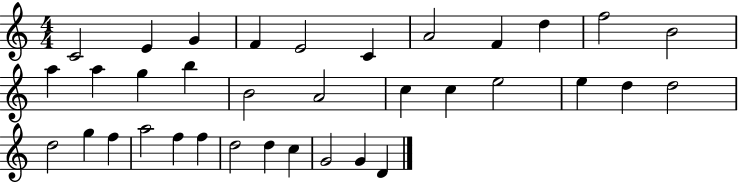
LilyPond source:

{
  \clef treble
  \numericTimeSignature
  \time 4/4
  \key c \major
  c'2 e'4 g'4 | f'4 e'2 c'4 | a'2 f'4 d''4 | f''2 b'2 | \break a''4 a''4 g''4 b''4 | b'2 a'2 | c''4 c''4 e''2 | e''4 d''4 d''2 | \break d''2 g''4 f''4 | a''2 f''4 f''4 | d''2 d''4 c''4 | g'2 g'4 d'4 | \break \bar "|."
}